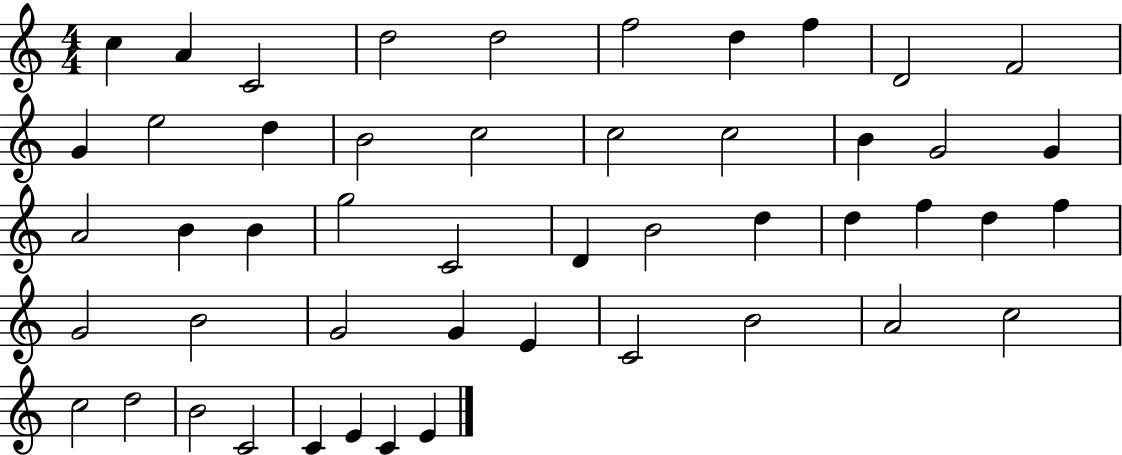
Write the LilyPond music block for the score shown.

{
  \clef treble
  \numericTimeSignature
  \time 4/4
  \key c \major
  c''4 a'4 c'2 | d''2 d''2 | f''2 d''4 f''4 | d'2 f'2 | \break g'4 e''2 d''4 | b'2 c''2 | c''2 c''2 | b'4 g'2 g'4 | \break a'2 b'4 b'4 | g''2 c'2 | d'4 b'2 d''4 | d''4 f''4 d''4 f''4 | \break g'2 b'2 | g'2 g'4 e'4 | c'2 b'2 | a'2 c''2 | \break c''2 d''2 | b'2 c'2 | c'4 e'4 c'4 e'4 | \bar "|."
}